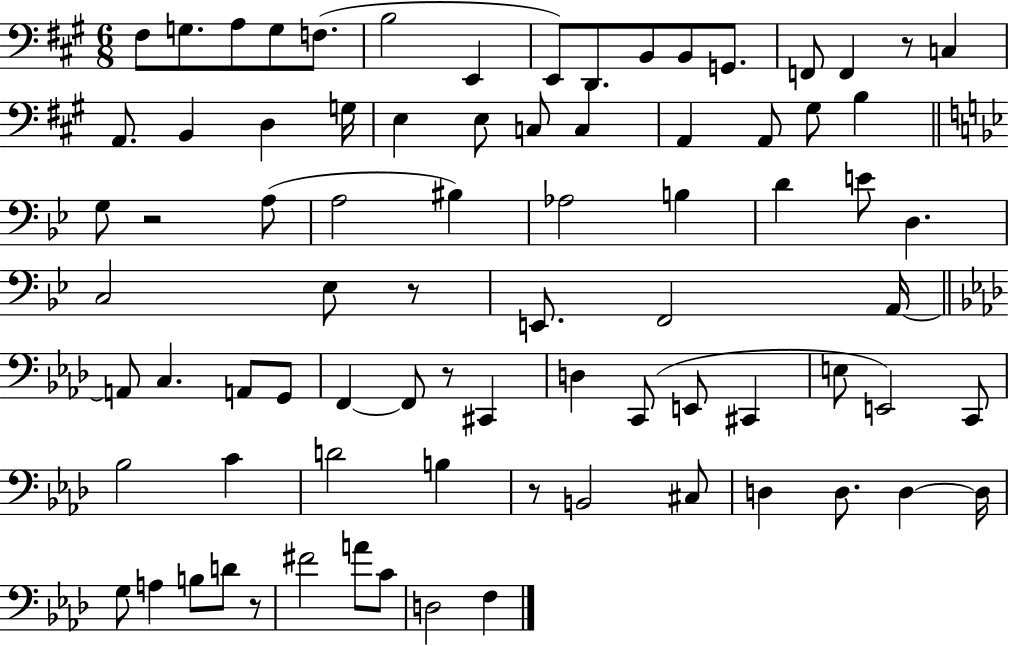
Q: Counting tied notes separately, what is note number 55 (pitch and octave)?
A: C2